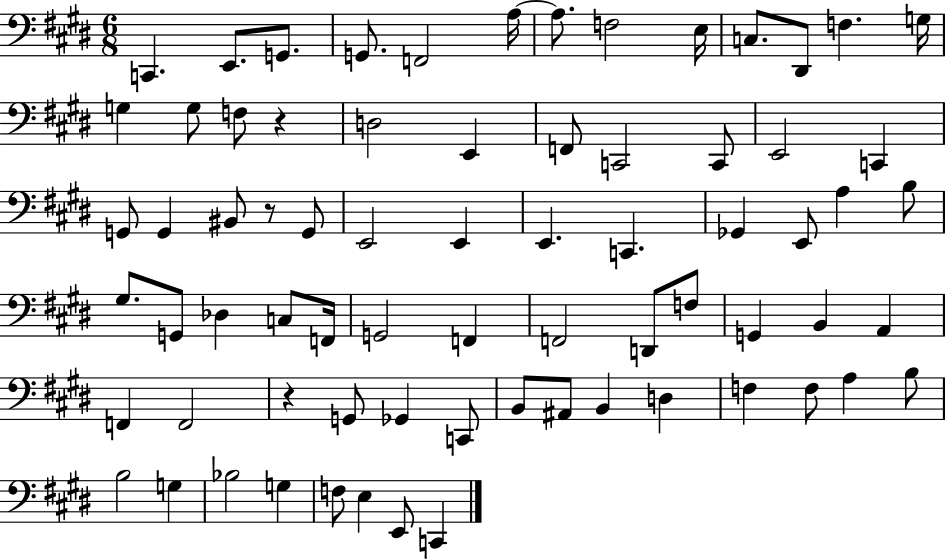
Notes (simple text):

C2/q. E2/e. G2/e. G2/e. F2/h A3/s A3/e. F3/h E3/s C3/e. D#2/e F3/q. G3/s G3/q G3/e F3/e R/q D3/h E2/q F2/e C2/h C2/e E2/h C2/q G2/e G2/q B#2/e R/e G2/e E2/h E2/q E2/q. C2/q. Gb2/q E2/e A3/q B3/e G#3/e. G2/e Db3/q C3/e F2/s G2/h F2/q F2/h D2/e F3/e G2/q B2/q A2/q F2/q F2/h R/q G2/e Gb2/q C2/e B2/e A#2/e B2/q D3/q F3/q F3/e A3/q B3/e B3/h G3/q Bb3/h G3/q F3/e E3/q E2/e C2/q